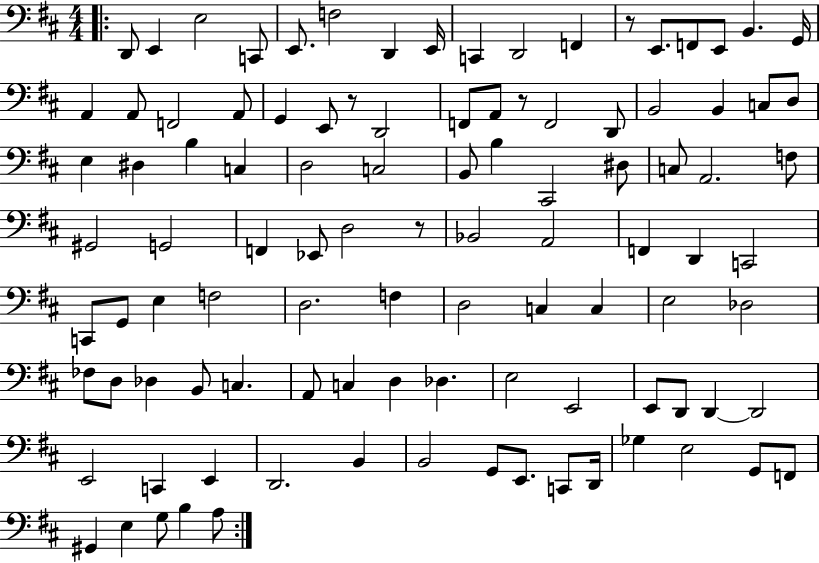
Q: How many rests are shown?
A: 4